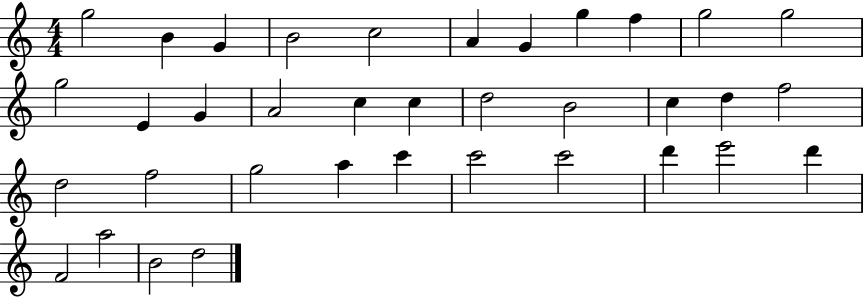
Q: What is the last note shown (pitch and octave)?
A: D5